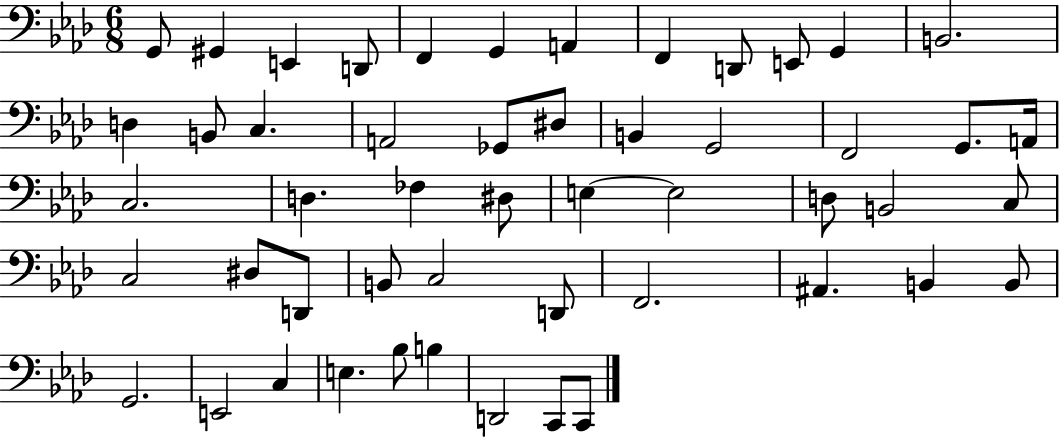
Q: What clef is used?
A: bass